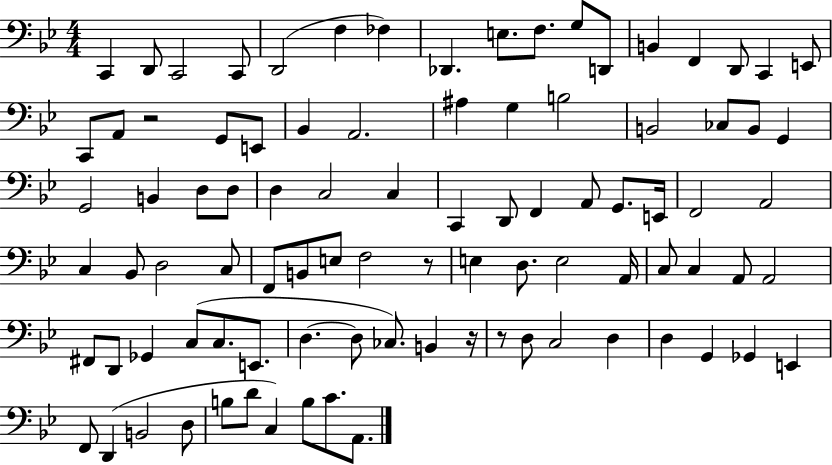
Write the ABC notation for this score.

X:1
T:
M:4/4
L:1/8
K:Bb clef=bass
C,,2 D,, C,,4 C,, | (D,,4 F,2 _F,2) | _D,,3 =E,3/2 F,3/2 G, =D,, | =B,,2 F,,2 D,, C,,2 =E,, |
C,, A,, z4 G,, =E,, | B,,2 A,,6 | ^A,2 G,2 =B,4 | =B,,4 _C, =B,, G,,2 |
G,,4 =B,,2 D, D, | D,2 C,4 C,2 | C,,2 D,, F,,2 A,, G,,3/2 =E,,/2 | F,,4 A,,4 |
C,2 B,, D,4 C, | F,, =B,, =E, F,4 z | =E,2 D,3/2 =E,4 A,,/2 | C, C,2 A,, A,,4 |
^F,, D,, _G,,2 (C, C,3/2 =E,,3/2 | D,3- D, _C,3/2) =B,,2 z/2 | z D, C,4 D,2 | D,2 G,,2 _G,,2 =E,,2 |
F,, (D,,2 =B,,4 D, | =B, D C,2) =B, C3/2 A,,3/2 |]